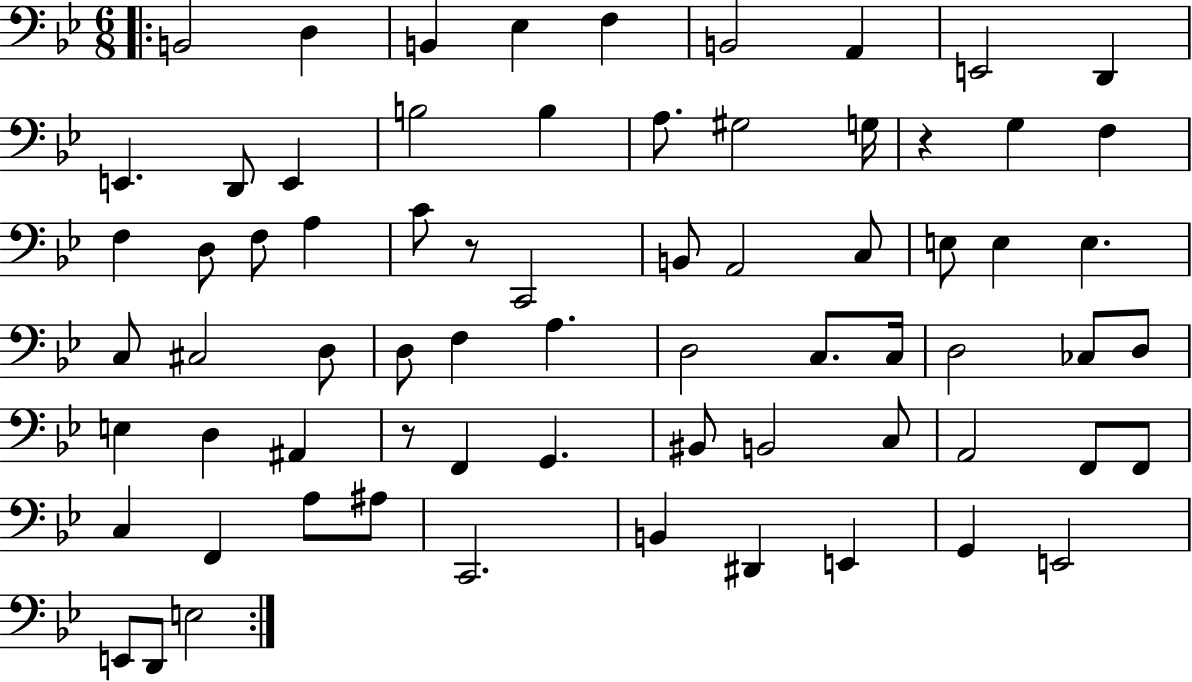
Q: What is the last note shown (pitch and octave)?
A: E3